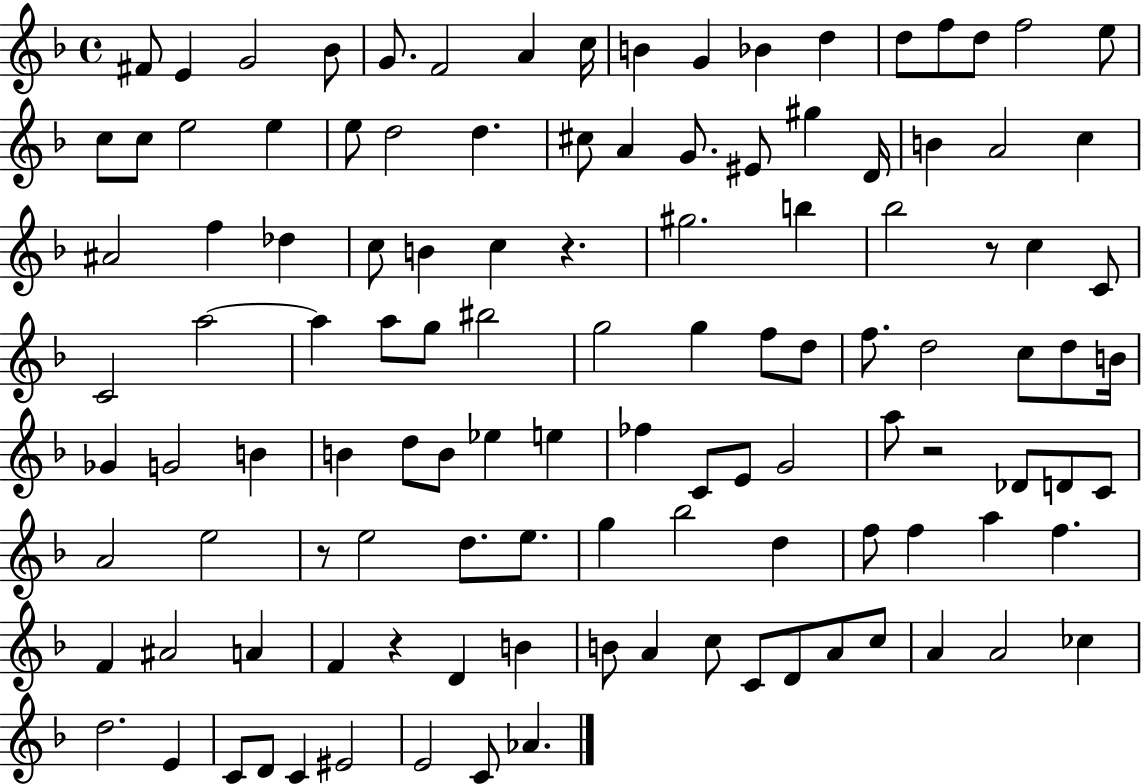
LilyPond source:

{
  \clef treble
  \time 4/4
  \defaultTimeSignature
  \key f \major
  fis'8 e'4 g'2 bes'8 | g'8. f'2 a'4 c''16 | b'4 g'4 bes'4 d''4 | d''8 f''8 d''8 f''2 e''8 | \break c''8 c''8 e''2 e''4 | e''8 d''2 d''4. | cis''8 a'4 g'8. eis'8 gis''4 d'16 | b'4 a'2 c''4 | \break ais'2 f''4 des''4 | c''8 b'4 c''4 r4. | gis''2. b''4 | bes''2 r8 c''4 c'8 | \break c'2 a''2~ | a''4 a''8 g''8 bis''2 | g''2 g''4 f''8 d''8 | f''8. d''2 c''8 d''8 b'16 | \break ges'4 g'2 b'4 | b'4 d''8 b'8 ees''4 e''4 | fes''4 c'8 e'8 g'2 | a''8 r2 des'8 d'8 c'8 | \break a'2 e''2 | r8 e''2 d''8. e''8. | g''4 bes''2 d''4 | f''8 f''4 a''4 f''4. | \break f'4 ais'2 a'4 | f'4 r4 d'4 b'4 | b'8 a'4 c''8 c'8 d'8 a'8 c''8 | a'4 a'2 ces''4 | \break d''2. e'4 | c'8 d'8 c'4 eis'2 | e'2 c'8 aes'4. | \bar "|."
}